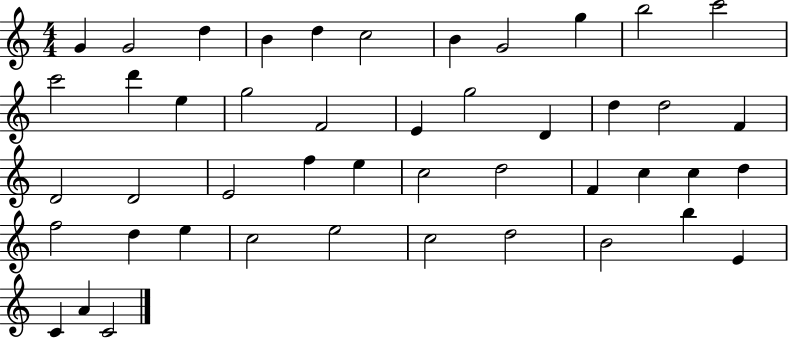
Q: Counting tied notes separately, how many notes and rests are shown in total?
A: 46